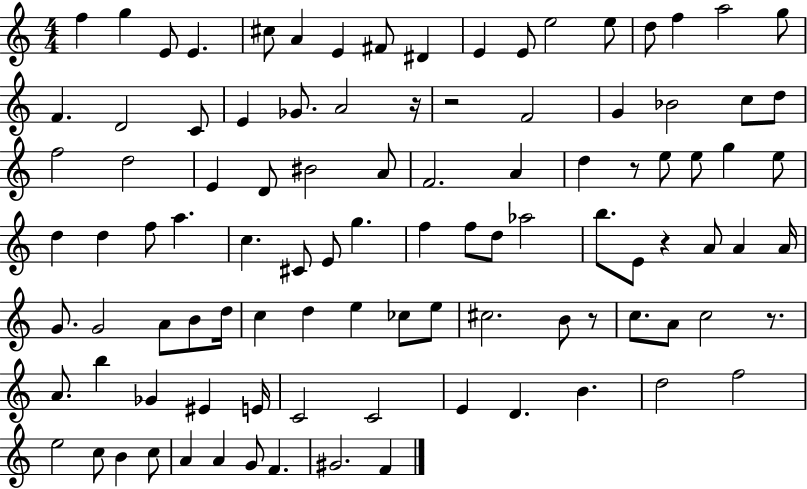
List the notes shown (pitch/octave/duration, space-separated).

F5/q G5/q E4/e E4/q. C#5/e A4/q E4/q F#4/e D#4/q E4/q E4/e E5/h E5/e D5/e F5/q A5/h G5/e F4/q. D4/h C4/e E4/q Gb4/e. A4/h R/s R/h F4/h G4/q Bb4/h C5/e D5/e F5/h D5/h E4/q D4/e B#4/h A4/e F4/h. A4/q D5/q R/e E5/e E5/e G5/q E5/e D5/q D5/q F5/e A5/q. C5/q. C#4/e E4/e G5/q. F5/q F5/e D5/e Ab5/h B5/e. E4/e R/q A4/e A4/q A4/s G4/e. G4/h A4/e B4/e D5/s C5/q D5/q E5/q Cb5/e E5/e C#5/h. B4/e R/e C5/e. A4/e C5/h R/e. A4/e. B5/q Gb4/q E#4/q E4/s C4/h C4/h E4/q D4/q. B4/q. D5/h F5/h E5/h C5/e B4/q C5/e A4/q A4/q G4/e F4/q. G#4/h. F4/q